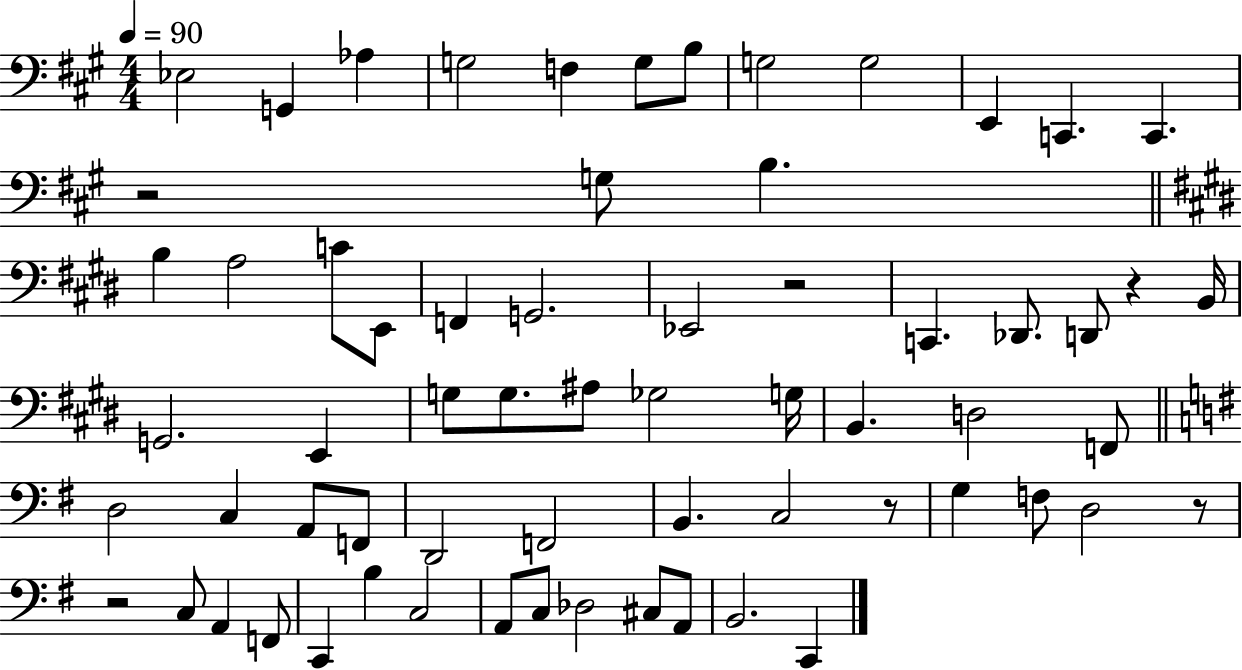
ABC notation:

X:1
T:
M:4/4
L:1/8
Q:1/4=90
K:A clef=bass
_E,4 =G,,2 _A,2 | =G,4 =F,2 =G, B, | =G,4 =G,4 | E,,2 =C,,3 =C,,3 |
z4 =G, B,3 ||
K:E clef=bass
B,2 A,4 =C E,, | =F,,2 =G,,6 | _E,,4 z4 | =C,,3 _D,,3/2 =D,, z2 B,,/2 |
=G,,6 E,,2 | =G, =G,3/2 ^A, _G,4 =G,/2 | B,,3 =D,4 =F,, ||
K:G clef=bass
D,4 C,2 A,, =F,, | D,,4 =F,,4 | B,,3 C,4 z | G,2 =F, D,4 z |
z4 C, A,,2 =F,, | C,,2 B,2 C,4 | A,, C, _D,4 ^C, A,, | B,,6 C,,2 |]